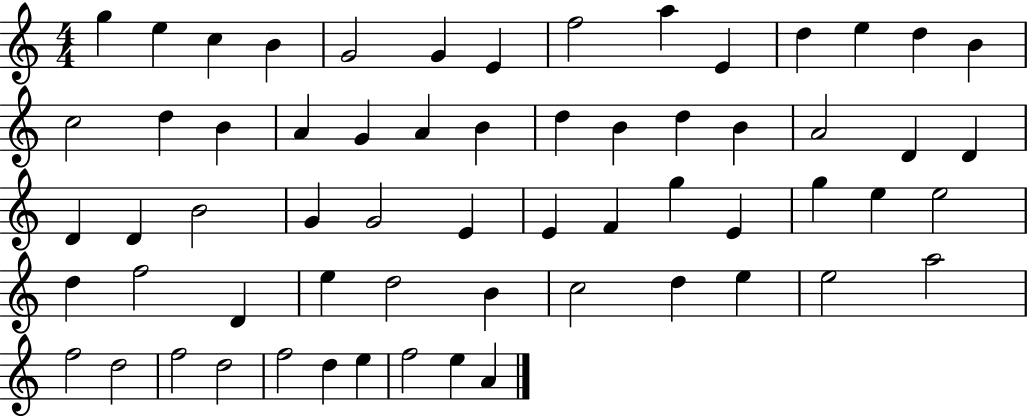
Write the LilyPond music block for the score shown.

{
  \clef treble
  \numericTimeSignature
  \time 4/4
  \key c \major
  g''4 e''4 c''4 b'4 | g'2 g'4 e'4 | f''2 a''4 e'4 | d''4 e''4 d''4 b'4 | \break c''2 d''4 b'4 | a'4 g'4 a'4 b'4 | d''4 b'4 d''4 b'4 | a'2 d'4 d'4 | \break d'4 d'4 b'2 | g'4 g'2 e'4 | e'4 f'4 g''4 e'4 | g''4 e''4 e''2 | \break d''4 f''2 d'4 | e''4 d''2 b'4 | c''2 d''4 e''4 | e''2 a''2 | \break f''2 d''2 | f''2 d''2 | f''2 d''4 e''4 | f''2 e''4 a'4 | \break \bar "|."
}